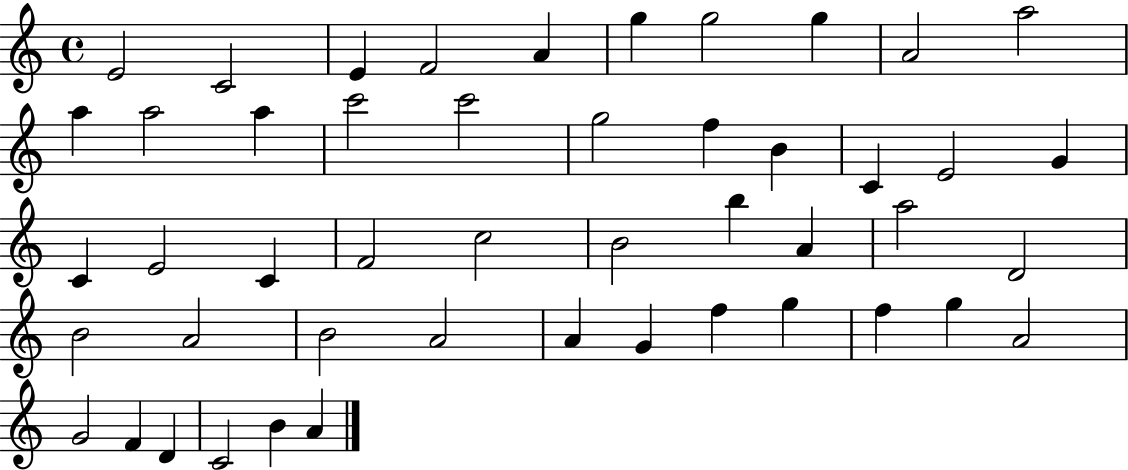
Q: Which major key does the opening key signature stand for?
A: C major